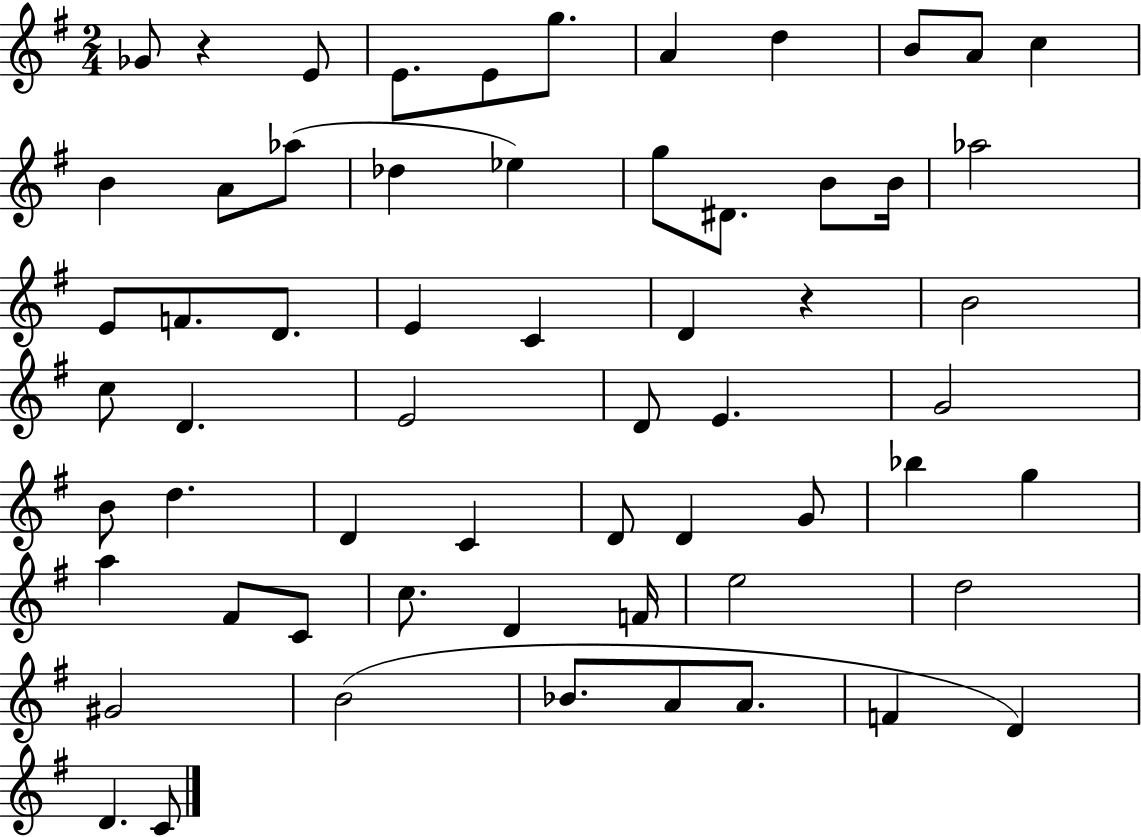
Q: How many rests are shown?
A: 2